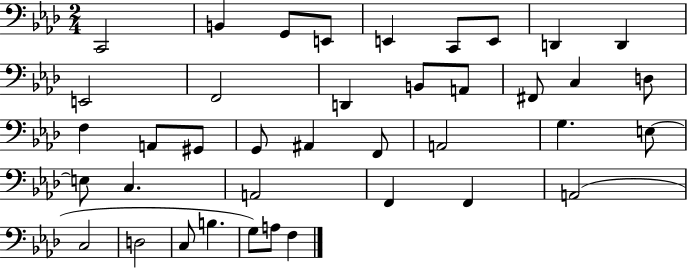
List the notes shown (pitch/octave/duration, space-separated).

C2/h B2/q G2/e E2/e E2/q C2/e E2/e D2/q D2/q E2/h F2/h D2/q B2/e A2/e F#2/e C3/q D3/e F3/q A2/e G#2/e G2/e A#2/q F2/e A2/h G3/q. E3/e E3/e C3/q. A2/h F2/q F2/q A2/h C3/h D3/h C3/e B3/q. G3/e A3/e F3/q